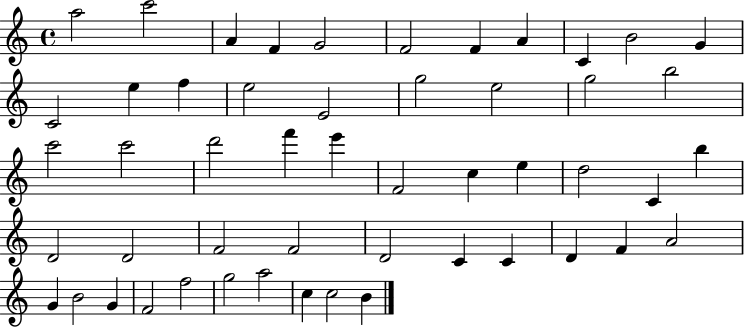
{
  \clef treble
  \time 4/4
  \defaultTimeSignature
  \key c \major
  a''2 c'''2 | a'4 f'4 g'2 | f'2 f'4 a'4 | c'4 b'2 g'4 | \break c'2 e''4 f''4 | e''2 e'2 | g''2 e''2 | g''2 b''2 | \break c'''2 c'''2 | d'''2 f'''4 e'''4 | f'2 c''4 e''4 | d''2 c'4 b''4 | \break d'2 d'2 | f'2 f'2 | d'2 c'4 c'4 | d'4 f'4 a'2 | \break g'4 b'2 g'4 | f'2 f''2 | g''2 a''2 | c''4 c''2 b'4 | \break \bar "|."
}